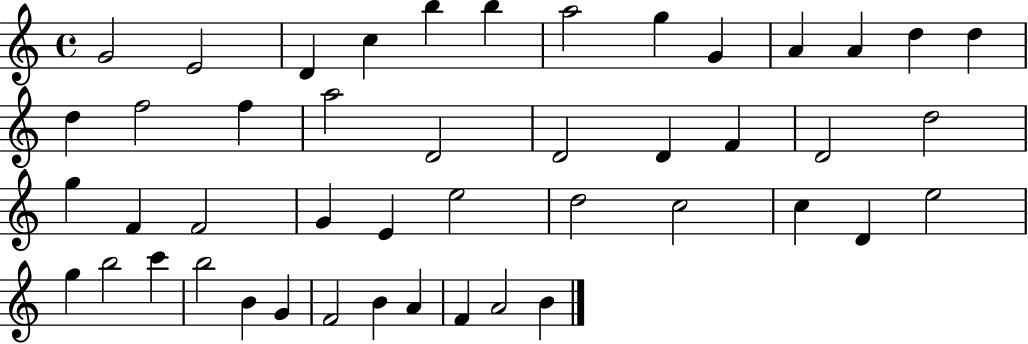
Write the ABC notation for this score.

X:1
T:
M:C
L:1/8
K:C
G4 E4 | D2 c2 b2 b2 | a4 g2 G2 | A2 A2 d2 d2 |
d2 f4 f2 | a4 D4 | D4 D2 F2 | D4 d4 |
g2 F2 F4 | G2 E2 e4 | d4 c4 | c2 D2 e4 |
g2 b4 c'2 | b4 B2 G2 | F4 B2 A2 | F2 A4 B2 |]